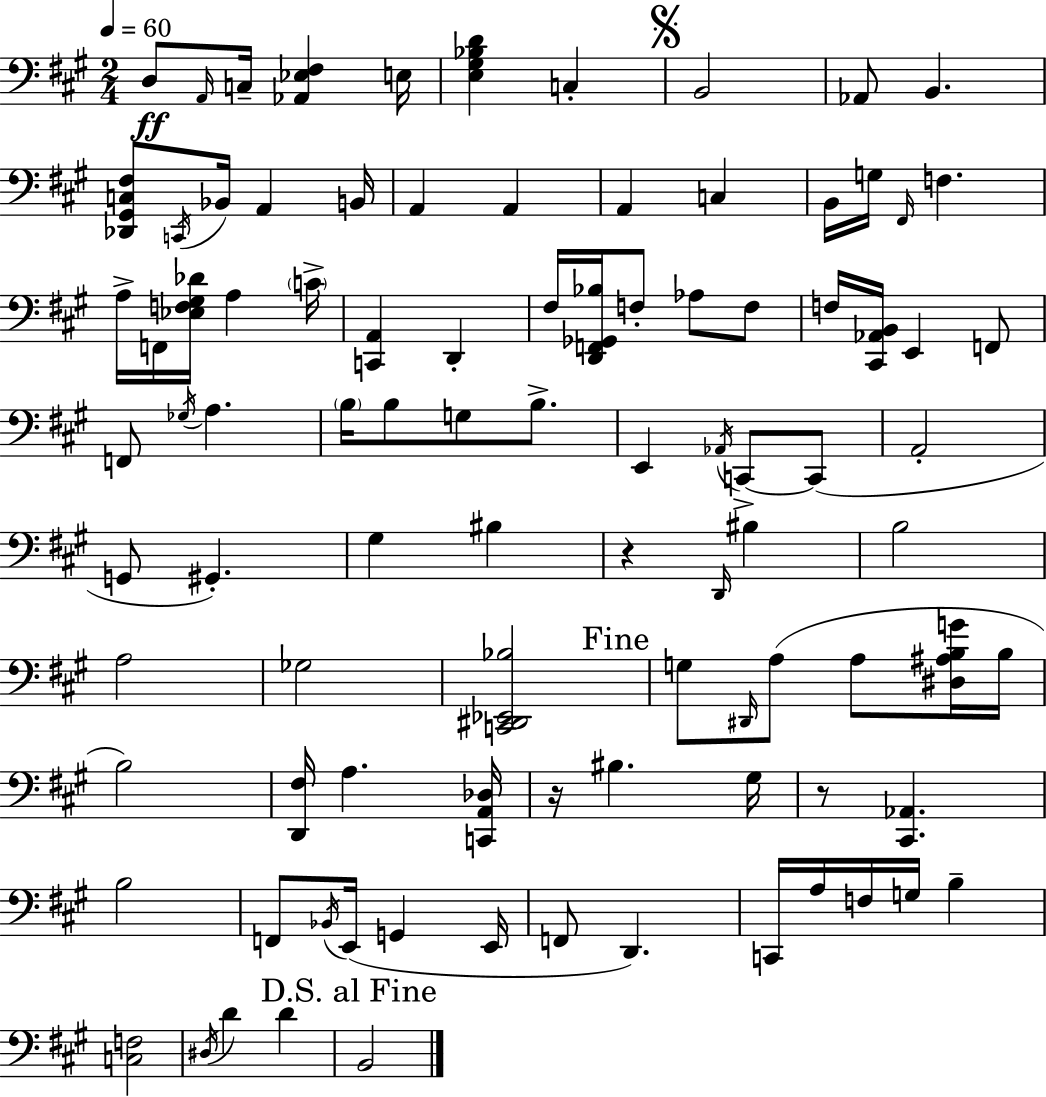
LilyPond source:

{
  \clef bass
  \numericTimeSignature
  \time 2/4
  \key a \major
  \tempo 4 = 60
  d8\ff \grace { a,16 } c16-- <aes, ees fis>4 e16 | <e gis bes d'>4 c4-. | \mark \markup { \musicglyph "scripts.segno" } b,2 | aes,8 b,4. | \break <des, gis, c fis>8 \acciaccatura { c,16 } bes,16 a,4 b,16 | a,4 a,4 | a,4 c4 | b,16 g16 \grace { fis,16 } f4. | \break a16-> f,16 <ees f gis des'>16 a4 \parenthesize c'16-> | <c, a,>4 d,4-. | fis16 <d, f, ges, bes>16 f8-. aes8 f8 | f16 <cis, aes, b,>16 e,4 f,8 | \break f,8 \acciaccatura { ges16 } a4. | \parenthesize b16 b8 g8 b8.-> | e,4 \acciaccatura { aes,16 } c,8->~ c,8( | a,2-. | \break g,8 gis,4.-.) | gis4 bis4 | r4 \grace { d,16 } bis4 | b2 | \break a2 | ges2 | <c, dis, ees, bes>2 | \once \override Score.RehearsalMark.break-visibility = #begin-of-line-invisible \once \override Score.RehearsalMark.self-alignment-X = #RIGHT \mark "Fine" g8 \grace { dis,16 }( a8 a8 <dis ais b g'>16 b16 | \break b2) | <d, fis>16 a4. <c, a, des>16 | r16 bis4. gis16 | r8 <cis, aes,>4. | \break b2 | f,8 \acciaccatura { bes,16 } e,16( g,4 e,16 | f,8 d,4.) | c,16 a16 f16 g16 b4-- | \break <c f>2 | \acciaccatura { dis16 } d'4 d'4 | b,2 | \once \override Score.RehearsalMark.break-visibility = #begin-of-line-invisible \once \override Score.RehearsalMark.self-alignment-X = #RIGHT \mark "D.S. al Fine" \bar "|."
}